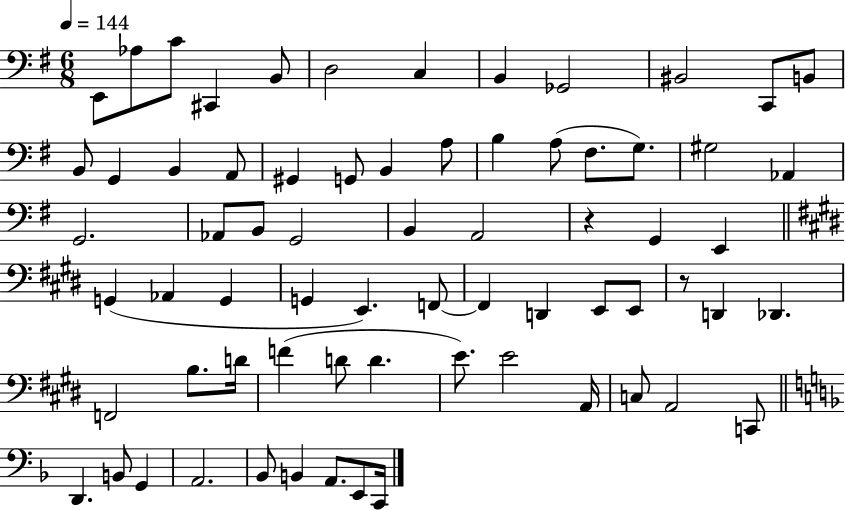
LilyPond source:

{
  \clef bass
  \numericTimeSignature
  \time 6/8
  \key g \major
  \tempo 4 = 144
  e,8 aes8 c'8 cis,4 b,8 | d2 c4 | b,4 ges,2 | bis,2 c,8 b,8 | \break b,8 g,4 b,4 a,8 | gis,4 g,8 b,4 a8 | b4 a8( fis8. g8.) | gis2 aes,4 | \break g,2. | aes,8 b,8 g,2 | b,4 a,2 | r4 g,4 e,4 | \break \bar "||" \break \key e \major g,4( aes,4 g,4 | g,4 e,4.) f,8~ | f,4 d,4 e,8 e,8 | r8 d,4 des,4. | \break f,2 b8. d'16 | f'4( d'8 d'4. | e'8.) e'2 a,16 | c8 a,2 c,8 | \break \bar "||" \break \key f \major d,4. b,8 g,4 | a,2. | bes,8 b,4 a,8. e,8 c,16 | \bar "|."
}